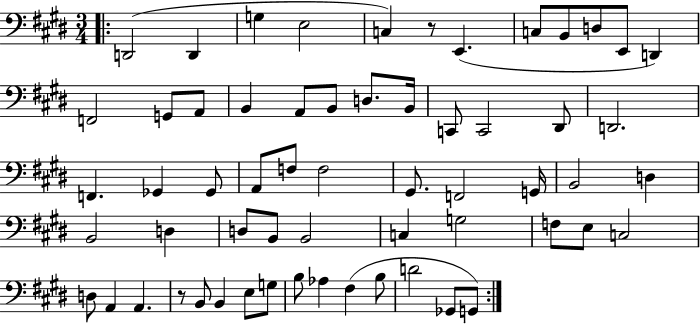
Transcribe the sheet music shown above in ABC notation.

X:1
T:
M:3/4
L:1/8
K:E clef=bass
|: (=D,,4 =D,,2 | =G,2 E,4 | =C,2) z (E,,3 | =C, B,, =D, E,, =D,,2) |
=F,,4 =G,, A,, | B,,2 A,, B,, =D,3/2 B,,/2 | =C,, =C,,4 D,, | =D,,6 |
=F,,3 _G,,2 _G,, | A,, =F, =F,4 | G,,3/2 =F,,4 =G,,/2 | B,,4 =D,2 |
B,,4 =D,2 | =D, B,, B,,4 | =C,2 =G,4 | =F, E, =C,4 |
=D, A,,2 A,,3 | z B,, B,,2 E, =G, | B, _A,2 (F,2 B, | =D4 _G,, =G,,) :|